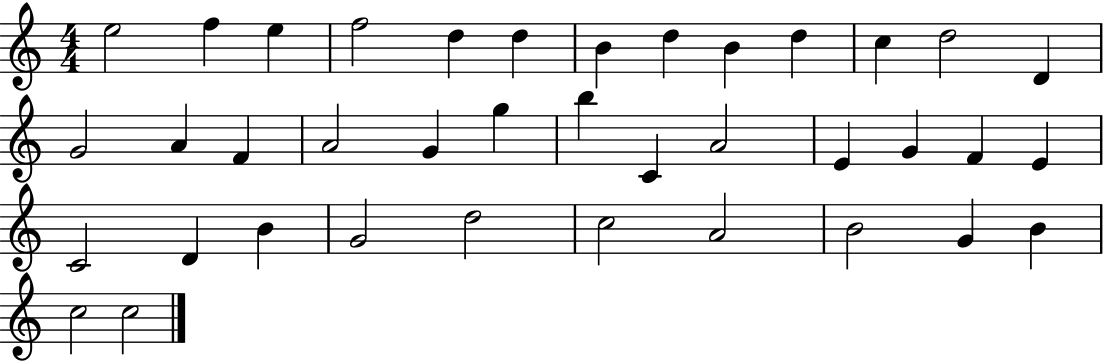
{
  \clef treble
  \numericTimeSignature
  \time 4/4
  \key c \major
  e''2 f''4 e''4 | f''2 d''4 d''4 | b'4 d''4 b'4 d''4 | c''4 d''2 d'4 | \break g'2 a'4 f'4 | a'2 g'4 g''4 | b''4 c'4 a'2 | e'4 g'4 f'4 e'4 | \break c'2 d'4 b'4 | g'2 d''2 | c''2 a'2 | b'2 g'4 b'4 | \break c''2 c''2 | \bar "|."
}